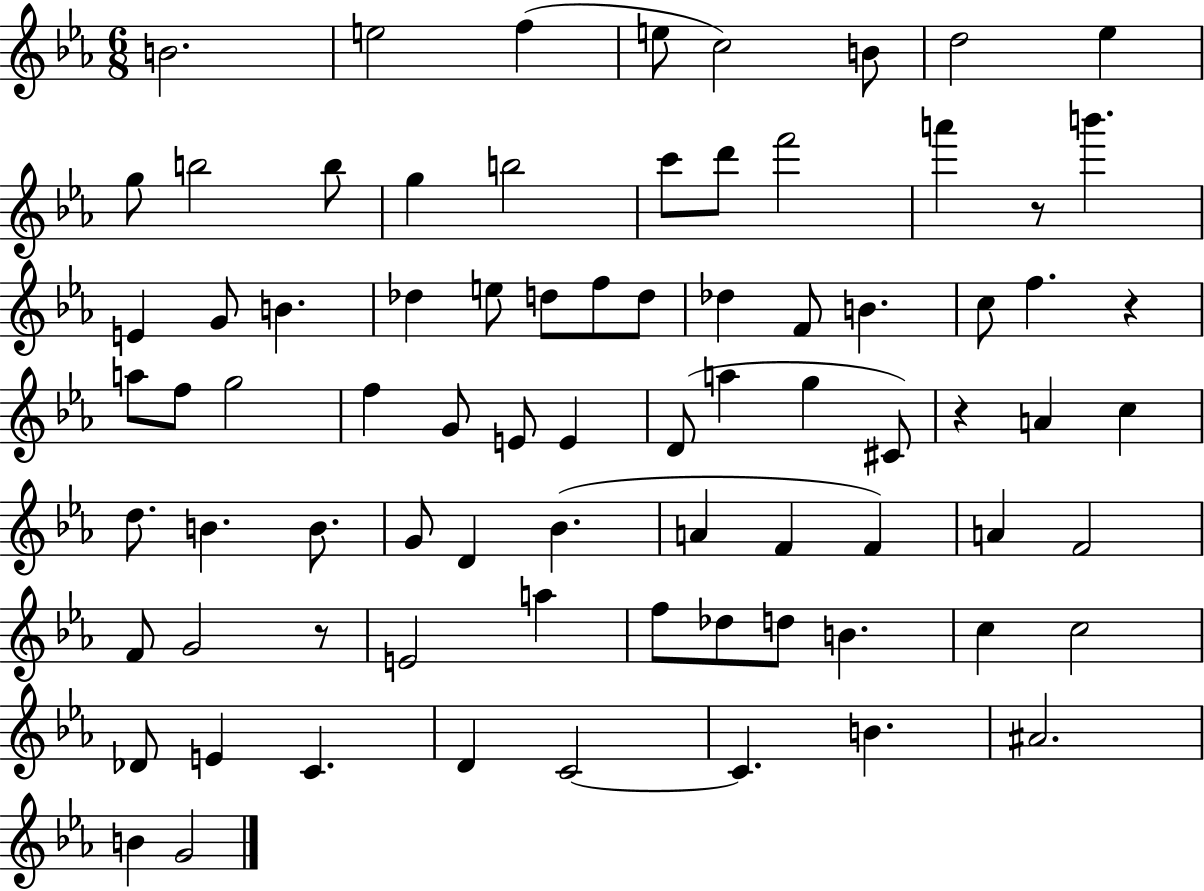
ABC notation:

X:1
T:
M:6/8
L:1/8
K:Eb
=B6 | =e4 (f2 | =e c4) =B | d4 e2 |
g =b4 =b | g2 =b4 | c' d' f'4 | =a'2 z =b'3 |
=E2 G =B3 | _d2 =e =d f =d | _d2 F =B3 | c f3 z2 |
=a f g4 | f2 G =E =E2 | (D =a2 g2 ^C) | z2 =A2 c2 |
d3/2 =B3 =B3/2 | G D2 (B3 | =A2 F2 F2) | =A2 F4 |
F G4 z | =E4 =a2 | f _d =d =B3 | c2 c4 |
_D =E2 C3 | D2 C4- | C3 =B3 | ^A6 |
=B2 G4 |]